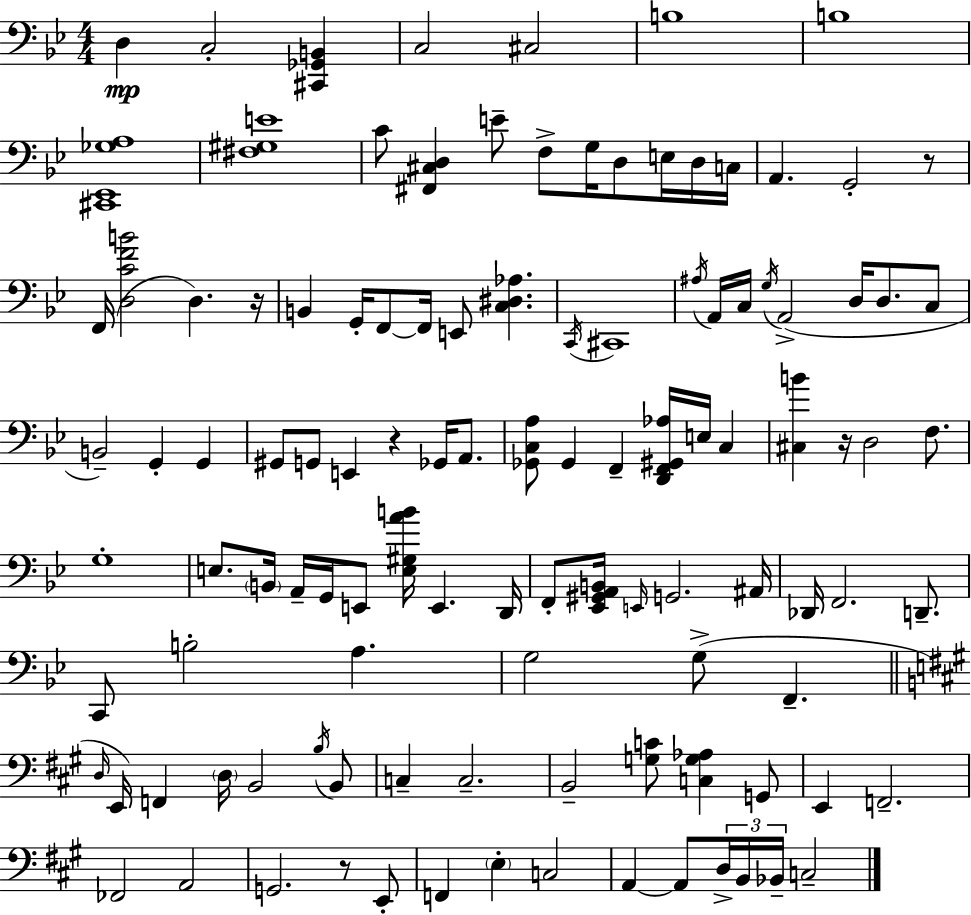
{
  \clef bass
  \numericTimeSignature
  \time 4/4
  \key bes \major
  d4\mp c2-. <cis, ges, b,>4 | c2 cis2 | b1 | b1 | \break <cis, ees, ges a>1 | <fis gis e'>1 | c'8 <fis, cis d>4 e'8-- f8-> g16 d8 e16 d16 c16 | a,4. g,2-. r8 | \break f,16( <d c' f' b'>2 d4.) r16 | b,4 g,16-. f,8~ f,16 e,8 <c dis aes>4. | \acciaccatura { c,16 } cis,1 | \acciaccatura { ais16 } a,16 c16 \acciaccatura { g16 }( a,2-> d16 d8. c8 | \break b,2--) g,4-. g,4 | gis,8 g,8 e,4 r4 ges,16 a,8. | <ges, c a>8 ges,4 f,4-- <d, f, gis, aes>16 e16 c4 | <cis b'>4 r16 d2 f8. | \break g1-. | e8. \parenthesize b,16 a,16-- g,16 e,8 <e gis a' b'>16 e,4. d,16 | f,8-. <ees, gis, a, b,>16 \grace { e,16 } g,2. ais,16 | des,16 f,2. d,8.-- | \break c,8 b2-. a4. | g2 g8->( f,4.-- | \bar "||" \break \key a \major \grace { d16 } e,16) f,4 \parenthesize d16 b,2 \acciaccatura { b16 } b,8 | c4-- c2.-- | b,2-- <g c'>8 <c g aes>4 g,8 | e,4 f,2.-- | \break fes,2 a,2 | g,2. r8 e,8-. | f,4 \parenthesize e4-. c2 | a,4~ a,8 \tuplet 3/2 { d16-> b,16 bes,16-- } c2-- | \break \bar "|."
}